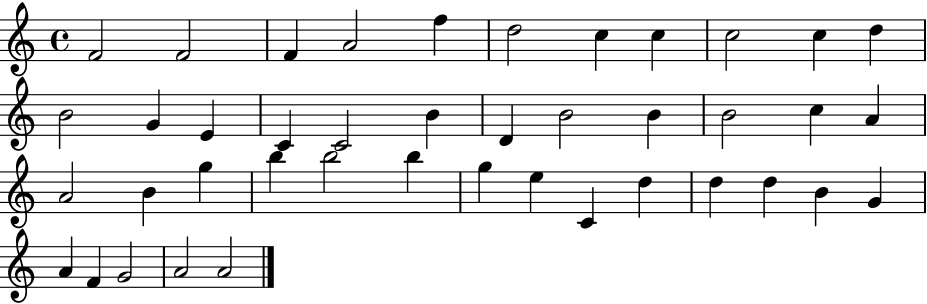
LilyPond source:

{
  \clef treble
  \time 4/4
  \defaultTimeSignature
  \key c \major
  f'2 f'2 | f'4 a'2 f''4 | d''2 c''4 c''4 | c''2 c''4 d''4 | \break b'2 g'4 e'4 | c'4 c'2 b'4 | d'4 b'2 b'4 | b'2 c''4 a'4 | \break a'2 b'4 g''4 | b''4 b''2 b''4 | g''4 e''4 c'4 d''4 | d''4 d''4 b'4 g'4 | \break a'4 f'4 g'2 | a'2 a'2 | \bar "|."
}